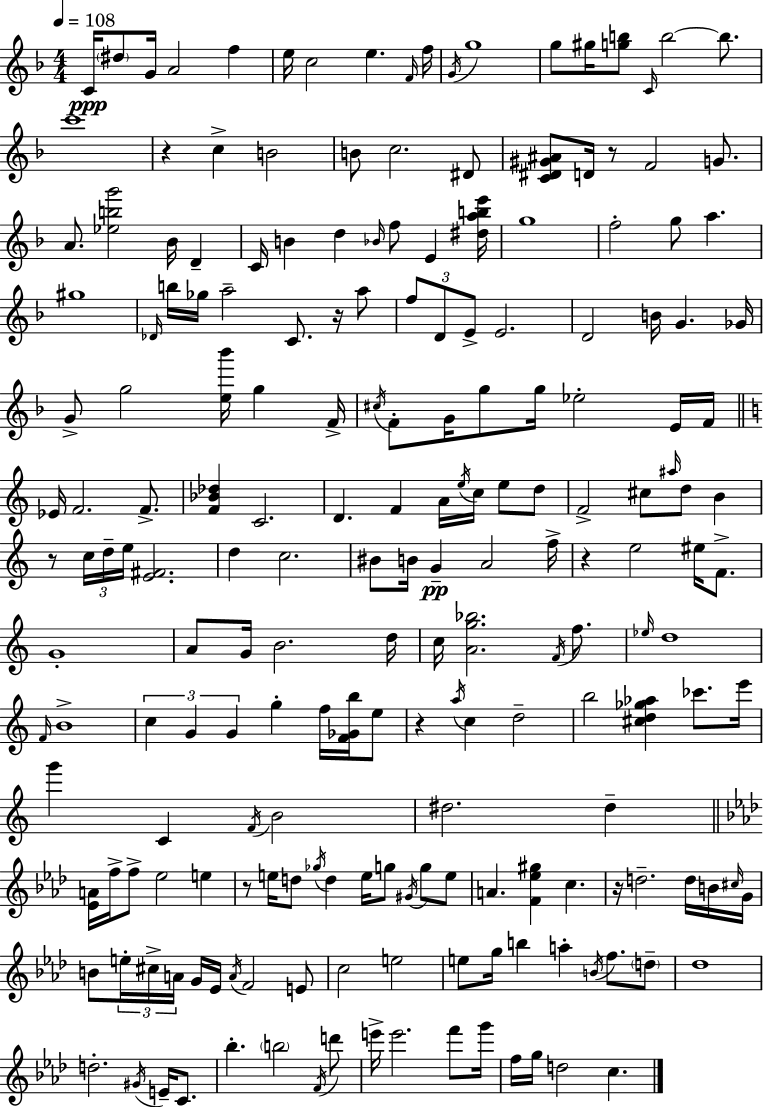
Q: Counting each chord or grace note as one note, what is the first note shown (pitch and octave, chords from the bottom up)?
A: C4